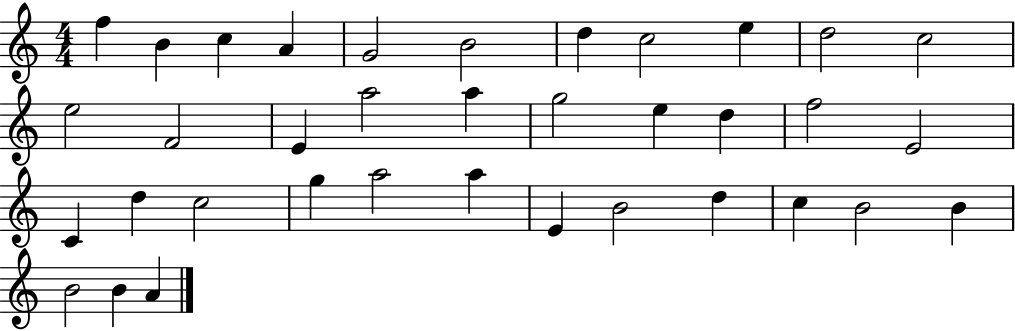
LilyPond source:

{
  \clef treble
  \numericTimeSignature
  \time 4/4
  \key c \major
  f''4 b'4 c''4 a'4 | g'2 b'2 | d''4 c''2 e''4 | d''2 c''2 | \break e''2 f'2 | e'4 a''2 a''4 | g''2 e''4 d''4 | f''2 e'2 | \break c'4 d''4 c''2 | g''4 a''2 a''4 | e'4 b'2 d''4 | c''4 b'2 b'4 | \break b'2 b'4 a'4 | \bar "|."
}